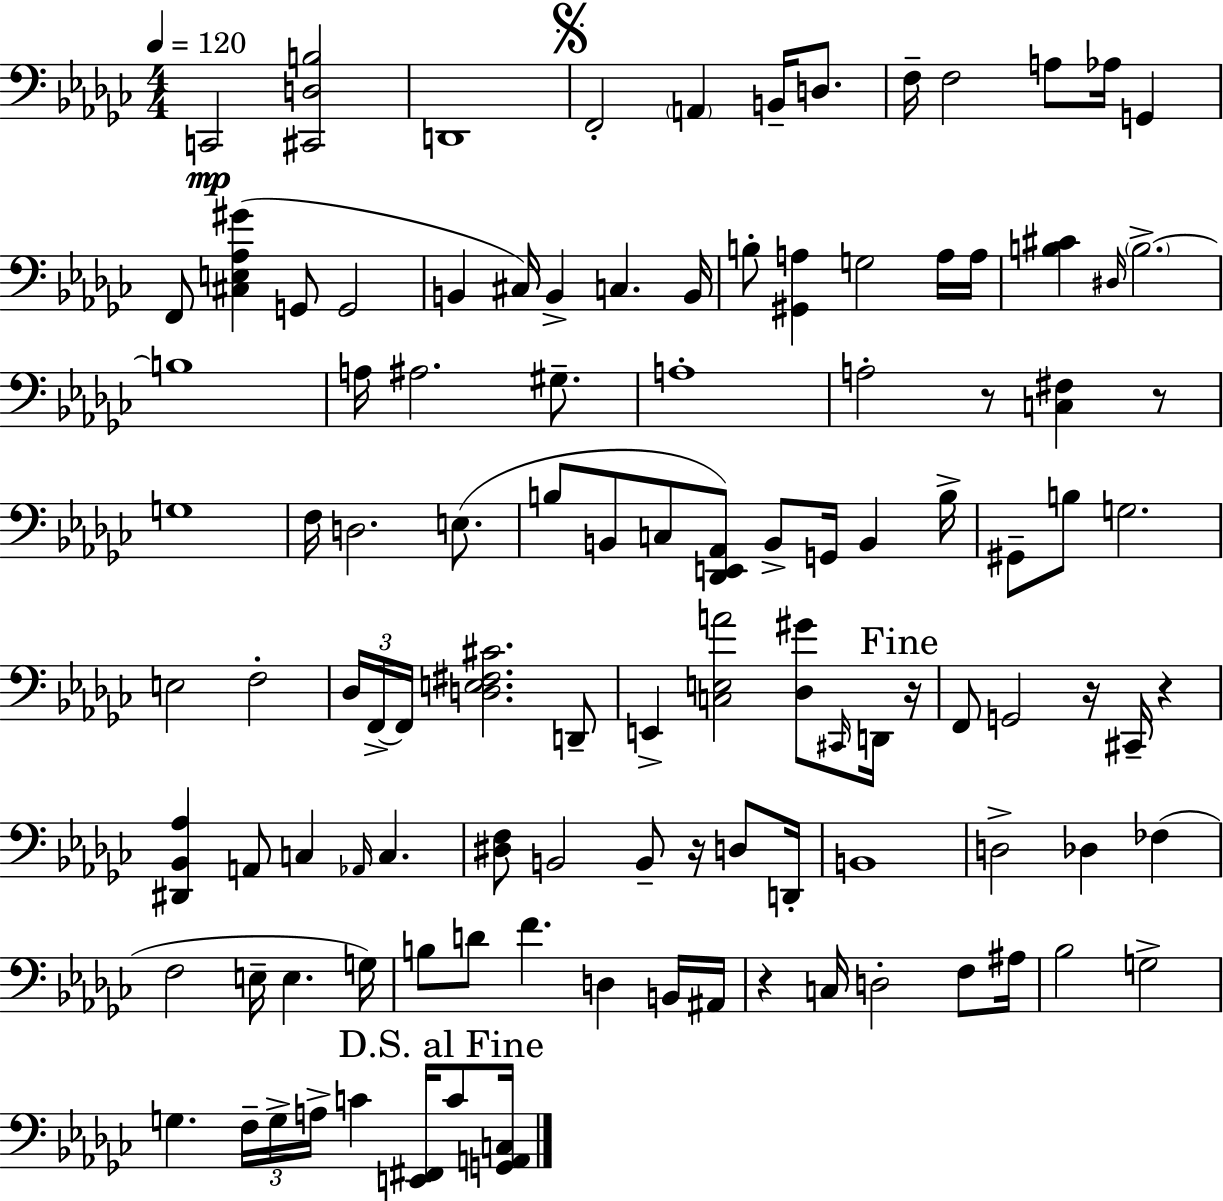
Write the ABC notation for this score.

X:1
T:
M:4/4
L:1/8
Q:1/4=120
K:Ebm clef=bass
!mp!=C,,4 [^C,,=D,=B,]4 | =D,,8 !segno!| .F,,4 =A,,2 !tenuto!=B,,/2 =D,3/2 | !tenuto!F,/2 F,4 =A, _A,/2 =G,,2 |
F,, ([^C,=E,A,^G]2 =G,, =G,,4 | =B,,2 ^C,/2) !accent!=B,,2 =C,3 =B,,/2 | .=B, [^G,,=A,]2 =G,4 =A,/2 =A,/2 | [=B,^C]2 {^D,/2} !accent!=B,6- |
=B,8 | =A,/2 ^A,6 !tenuto!^G,3/2 | .=A,8 | .=A,4 z [=C,^F,]2 z |
=G,8 | F,/2 =D,6 (=E,3/2 | =B, =B,, =C, [D,,=E,,A,,]) !accent!=B,, =G,,/2 =B,,2 !accent!=B,/2 | !tenuto!^G,, =B, =G,6 |
=E,4 .F,4 | (3D,/2 !accent!F,,/2- F,,/2 [=D,=E,^F,^C]6 !tenuto!=D,, | !accent!=E,,2 [=C,=E,=A]4 [D,^G] {^C,,/2} =D,,/2 z/2 "^Fine"| F,, =G,,4 z/2 !tenuto!^C,,/2 z2 |
[^D,,B,,A,]2 =A,, =C,2 {_A,,/2} =C,3 | [^D,F,] =B,,4 !tenuto!=B,, z/2 =D, .=D,,/2 | =B,,8 | !accent!=D,4 _D,2 (_F,2 |
F,4 !tenuto!=E,/2 =E,3 =G,/2) | =B, =D F3 =D,2 =B,,/2 ^A,,/2 | z2 =C,/2 .=D,4 F, ^A,/2 | B,4 !accent!=G,4 |
=G,3 (3!tenuto!F,/2 !accent!=G,/2 !accent!=A,/2 =C2 [=E,,^F,,]/2 =C [=G,,=A,,=C,]/2 "^D.S. al Fine"|]